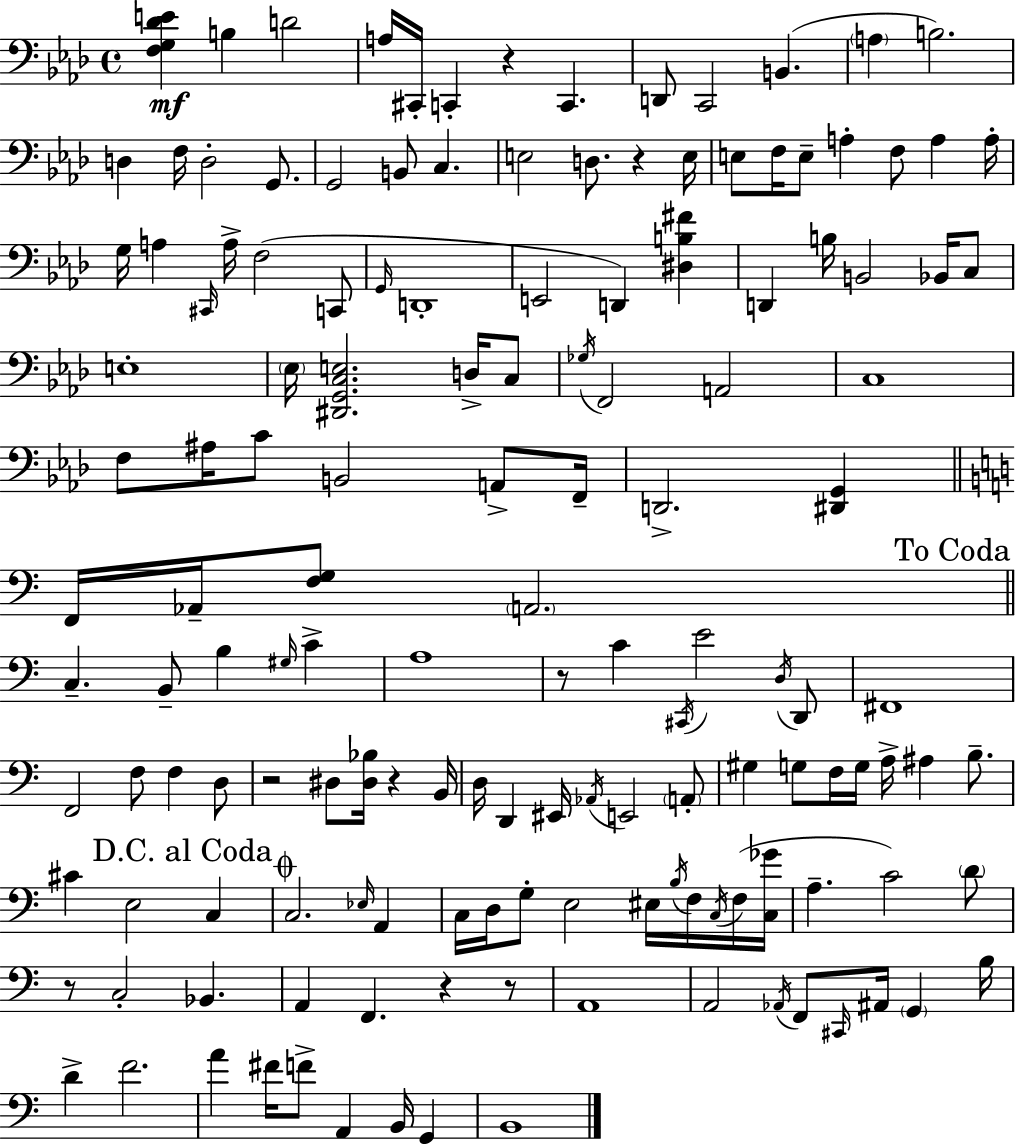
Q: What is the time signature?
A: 4/4